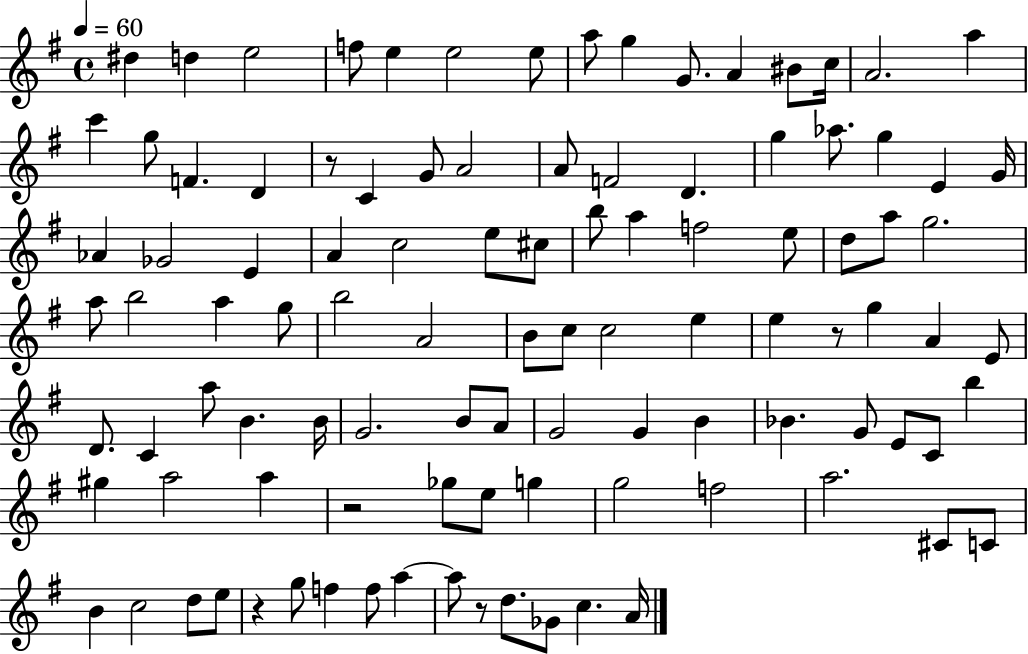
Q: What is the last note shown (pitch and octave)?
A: A4